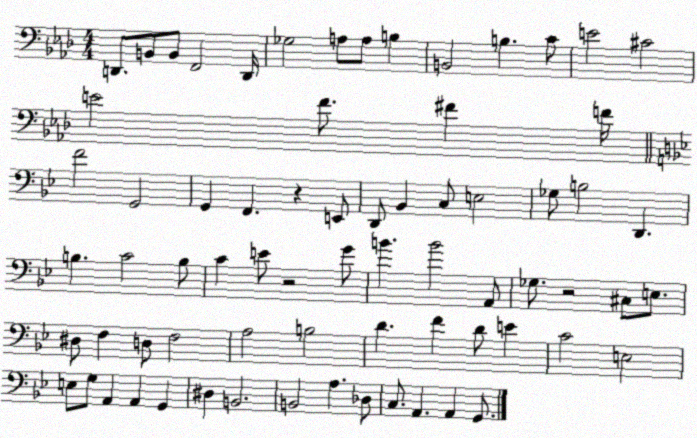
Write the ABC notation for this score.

X:1
T:
M:4/4
L:1/8
K:Ab clef=bass
=D,,3/2 =B,, =B,, F,,4 =D,,/2 | _G,4 =A, =A, =B,2 | =B,,4 =B,3 C | =E4 ^C4 |
=E4 F3/2 ^F2 =F/2 ||
K:Bb clef=bass
F4 G,,4 | G,,2 F,,3 z2 =E,, | D,, B,,2 C, =E,4 | _G, =B,4 D,,3 |
=B,3 C4 =B, | C2 =E z4 G | =B3 =B4 A,, | _G,3/2 z4 ^C, =E,3/2 |
^D, F,2 =D, F,4 | A,4 =B,4 | D3 F2 D =E2 | C4 =E,4 |
=E, G, A,,2 A,,2 G,,2 | ^D,2 =B,,6 | =B,,4 A,3 _D, | C,3/2 A,,3 A,,2 G,,3/2 |]